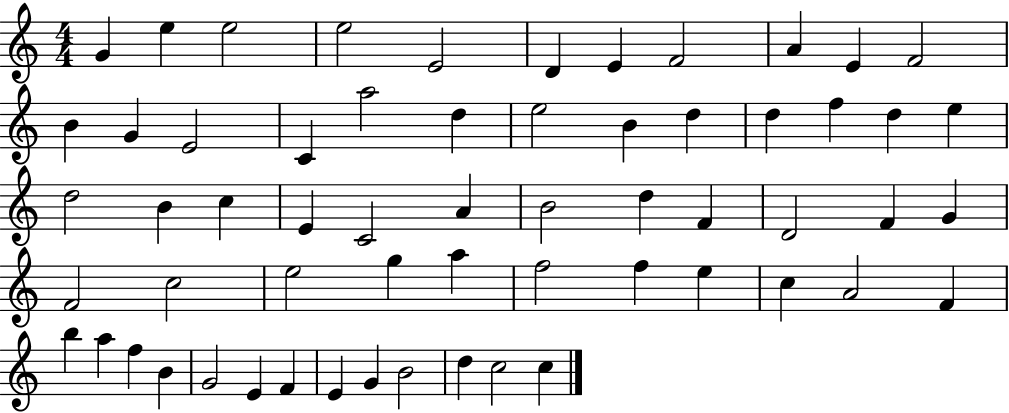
G4/q E5/q E5/h E5/h E4/h D4/q E4/q F4/h A4/q E4/q F4/h B4/q G4/q E4/h C4/q A5/h D5/q E5/h B4/q D5/q D5/q F5/q D5/q E5/q D5/h B4/q C5/q E4/q C4/h A4/q B4/h D5/q F4/q D4/h F4/q G4/q F4/h C5/h E5/h G5/q A5/q F5/h F5/q E5/q C5/q A4/h F4/q B5/q A5/q F5/q B4/q G4/h E4/q F4/q E4/q G4/q B4/h D5/q C5/h C5/q